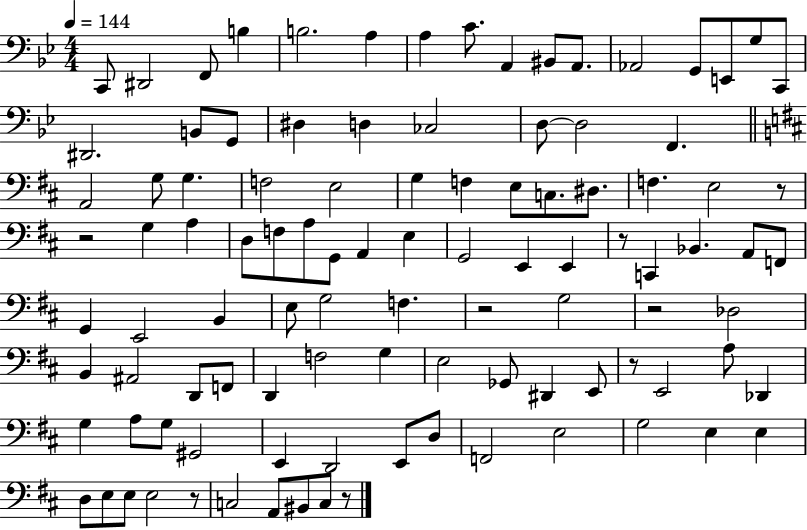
X:1
T:
M:4/4
L:1/8
Q:1/4=144
K:Bb clef=bass
C,, ^D,,4 F,, =B,2 | =B,6 A,2 | A,2 C3/2 A,,2 ^B,, A,,3/2 | _A,,4 G,, =E,, G, C,, |
^D,,6 =B,, G,, | ^D,2 =D,2 _C,4 | D,- D,4 F,,3 ||
K:Bm clef=bass
A,,4 G, G,3 | =F,4 E,4 | G,2 =F,2 E, =C,3/2 ^D,3/2 | =F,3 E,4 z |
z4 G,2 A,2 | D, =F, A, G,, A,,2 E,2 | G,,4 E,,2 E,,2 | z =C,,2 _B,,3 A,, =F,, |
G,,2 E,,4 B,,2 | E, G,4 =F,3 | z4 G,4 | z4 _D,4 |
B,,2 ^A,,4 D,, =F,, | D,,2 =F,4 G,2 | E,4 _G,, ^D,,2 E,, | z E,,4 A, _D,,2 |
G,2 A, G, ^G,,4 | E,,2 D,,4 E,, D, | =F,,4 E,4 | G,4 E,2 E,2 |
D, E, E, E,4 z | =C,4 A,, ^B,, =C, z |]